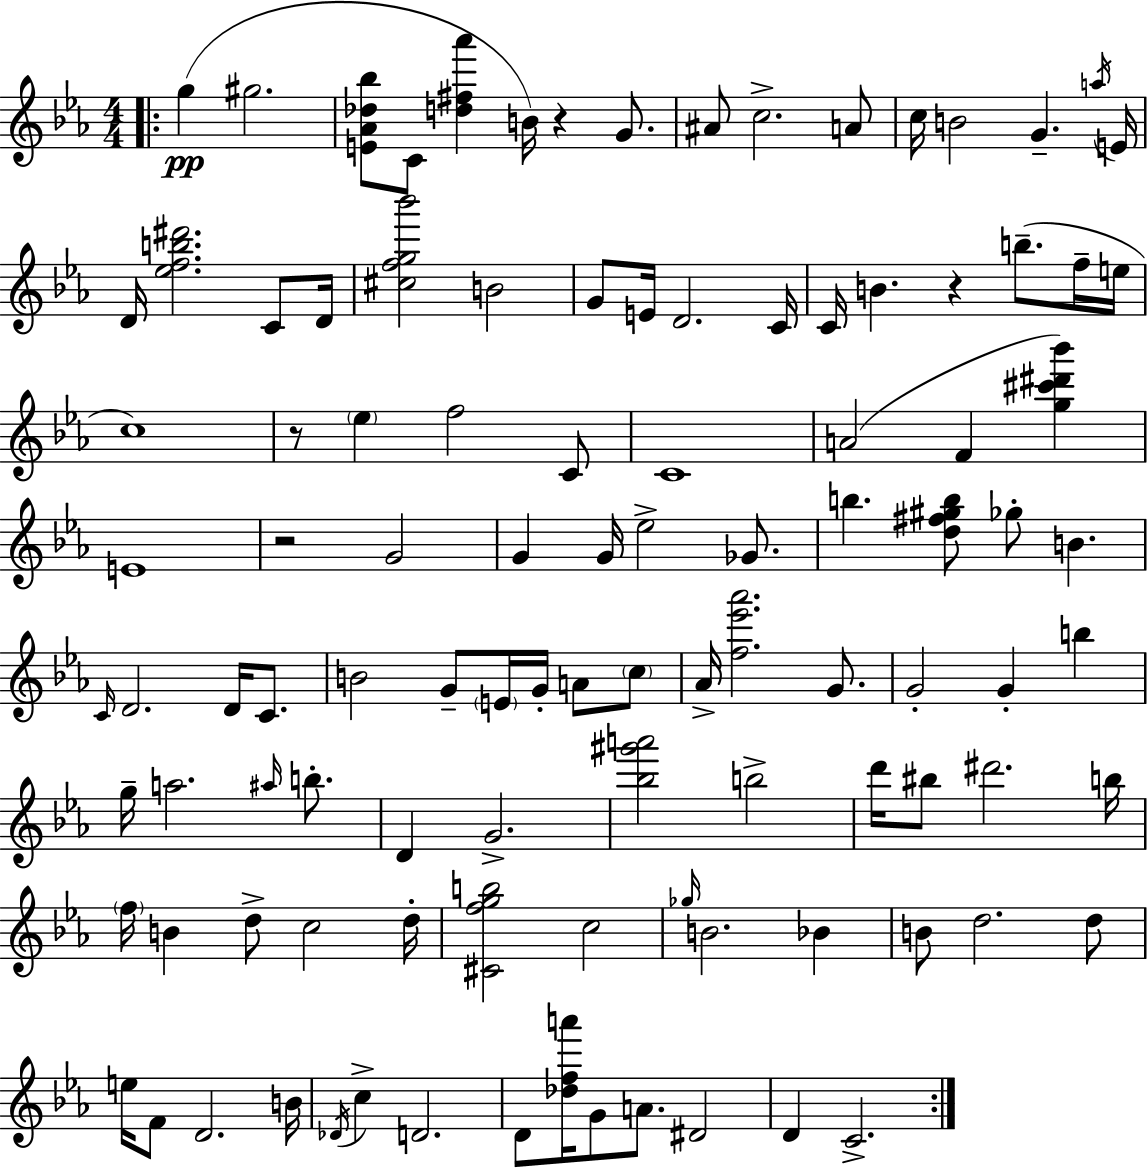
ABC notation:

X:1
T:
M:4/4
L:1/8
K:Eb
|: (!pp!g2 ^g6 | [=EA_db] C [=d^fa']2 =B/2) z2 G3/2 | ^A !accent!c6 =A | c/2 =B4 !tenuto!G3 {/=a/2} =E/2 |
D/2 [ef=b^d']6 C =D/2 | [^cfgb']4 =B4 | G =E/2 D6 C/2 | C/2 =B3 z2 (!tenuto!=b3/2 !tenuto!f/2 =e/2 |
c8) | z e2 f4 C | C8 | (=A4 F2 [g^c'^d'b']2) |
=E8 | z4 G4 | G2 G/2 !accent!e4 _G3/2 | =b3 [d^f^g=b] ._g =B3 |
{C/2} D6 D/2 C3/2 | =B4 !tenuto!G =E/2 .G/2 =A c | !accent!A/2 [fe'a']6 G3/2 | .G4 .G2 =b2 |
!tenuto!g/2 =a6 {^a/2} .=b3/2 | D2 !accent!G6 | [b^g'=a']4 !accent!=b4 | d'/2 ^b ^d'6 =b/2 |
f/2 =B2 !accent!d c4 .d/2 | [^Cfg=b]4 =c4 | {_g/2} =B6 _B2 | =B d6 d |
=e/2 F D6 =B/2 | {/_D/2} !accent!c2 =D6 | D [_df=a']/2 G =A3/2 ^D4 | D2 !accent!C6 :|